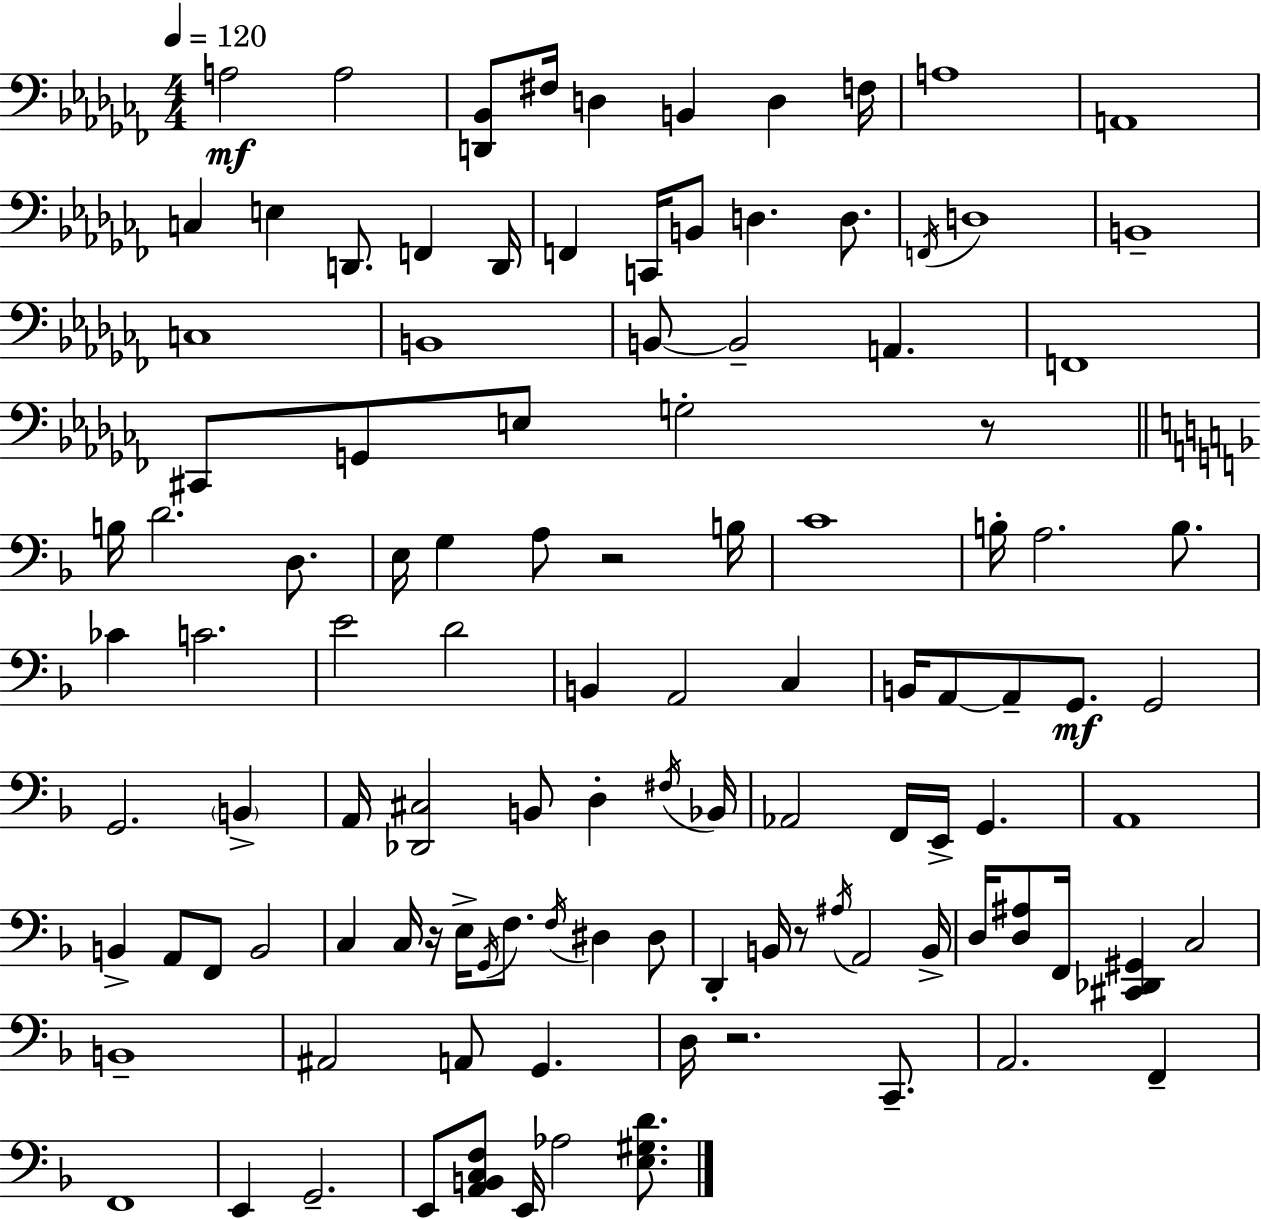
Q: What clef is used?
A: bass